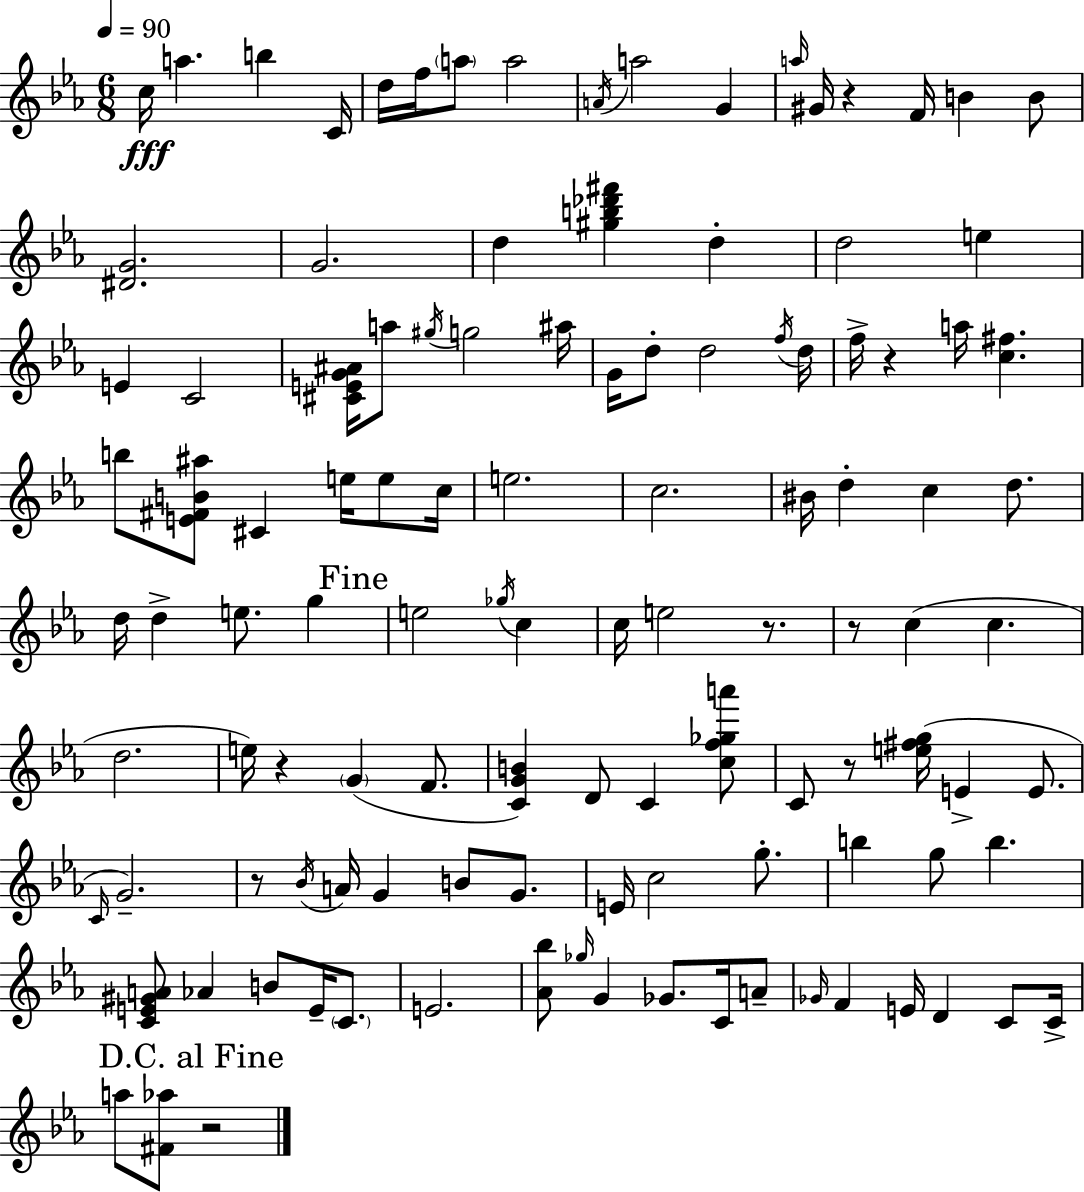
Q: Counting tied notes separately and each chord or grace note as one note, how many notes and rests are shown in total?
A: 114